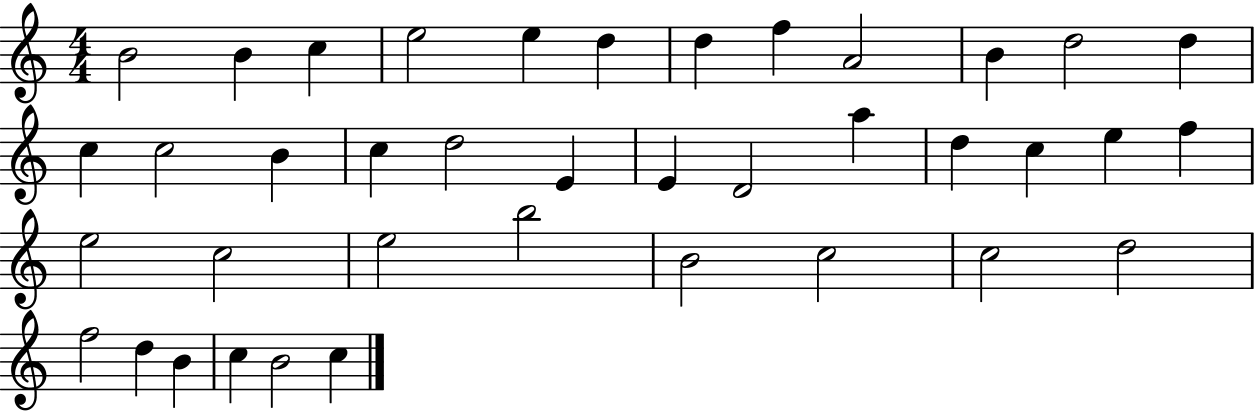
{
  \clef treble
  \numericTimeSignature
  \time 4/4
  \key c \major
  b'2 b'4 c''4 | e''2 e''4 d''4 | d''4 f''4 a'2 | b'4 d''2 d''4 | \break c''4 c''2 b'4 | c''4 d''2 e'4 | e'4 d'2 a''4 | d''4 c''4 e''4 f''4 | \break e''2 c''2 | e''2 b''2 | b'2 c''2 | c''2 d''2 | \break f''2 d''4 b'4 | c''4 b'2 c''4 | \bar "|."
}